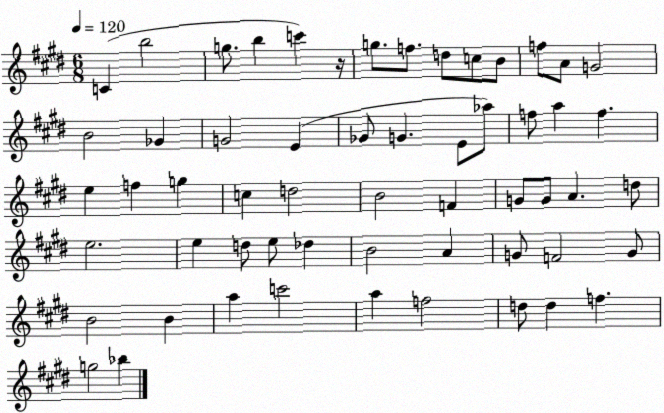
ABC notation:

X:1
T:
M:6/8
L:1/8
Q:1/4=120
K:E
(=C2 b4 | =g3/2 b2 =c'2) z/2 | =g3/2 =f3/2 =d =c B | =f A =G4 |
B4 _G2 | =G4 (E2 | _G =G3 E _a) | =f a2 =f3 |
e2 =f2 =g2 | =c2 =d4 | B4 =F2 | =G =G A3 =d |
e6 | e2 =d e _d2 | B4 A2 | =G =F4 =G |
B4 B2 | a2 =c'4 | a2 =f4 | =d =d2 =f3 |
=g4 _b2 |]